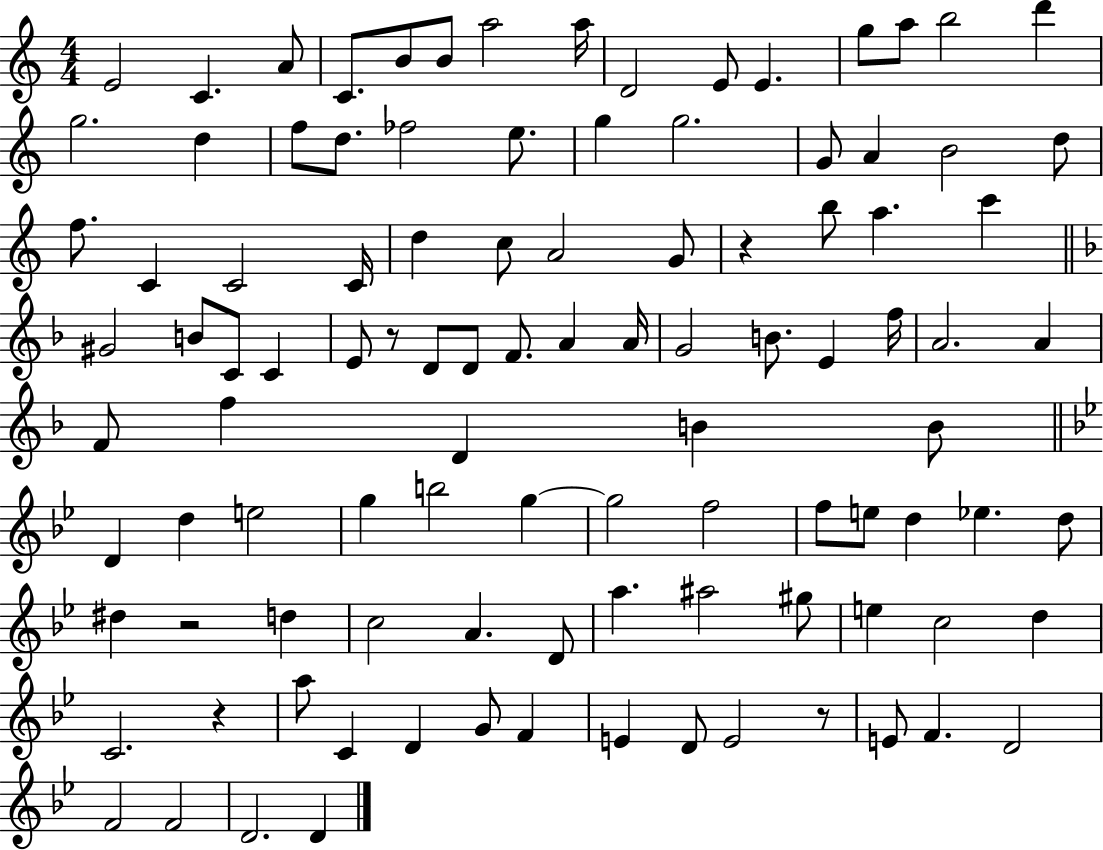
{
  \clef treble
  \numericTimeSignature
  \time 4/4
  \key c \major
  e'2 c'4. a'8 | c'8. b'8 b'8 a''2 a''16 | d'2 e'8 e'4. | g''8 a''8 b''2 d'''4 | \break g''2. d''4 | f''8 d''8. fes''2 e''8. | g''4 g''2. | g'8 a'4 b'2 d''8 | \break f''8. c'4 c'2 c'16 | d''4 c''8 a'2 g'8 | r4 b''8 a''4. c'''4 | \bar "||" \break \key f \major gis'2 b'8 c'8 c'4 | e'8 r8 d'8 d'8 f'8. a'4 a'16 | g'2 b'8. e'4 f''16 | a'2. a'4 | \break f'8 f''4 d'4 b'4 b'8 | \bar "||" \break \key g \minor d'4 d''4 e''2 | g''4 b''2 g''4~ | g''2 f''2 | f''8 e''8 d''4 ees''4. d''8 | \break dis''4 r2 d''4 | c''2 a'4. d'8 | a''4. ais''2 gis''8 | e''4 c''2 d''4 | \break c'2. r4 | a''8 c'4 d'4 g'8 f'4 | e'4 d'8 e'2 r8 | e'8 f'4. d'2 | \break f'2 f'2 | d'2. d'4 | \bar "|."
}